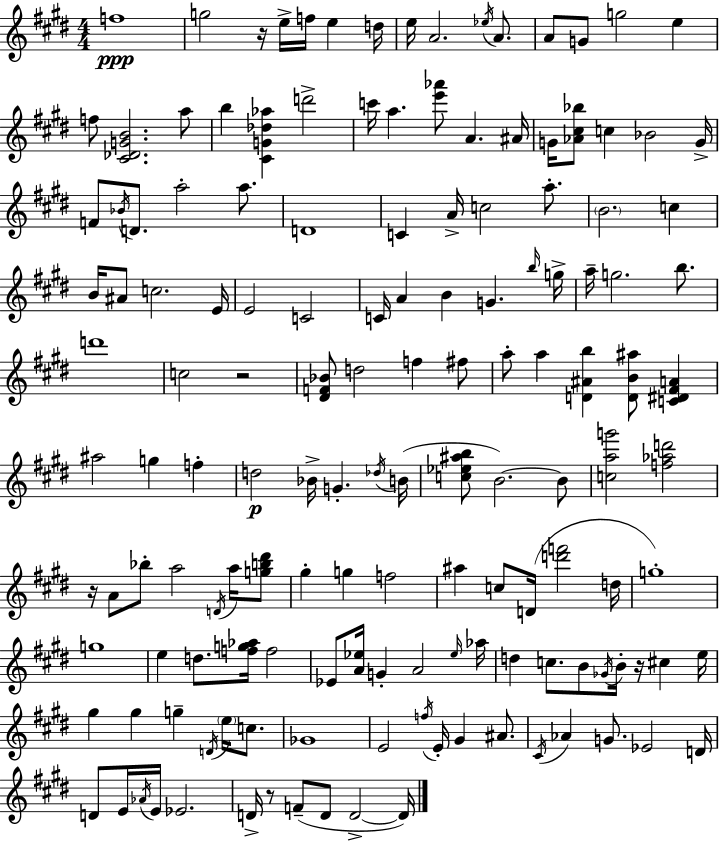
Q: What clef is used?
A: treble